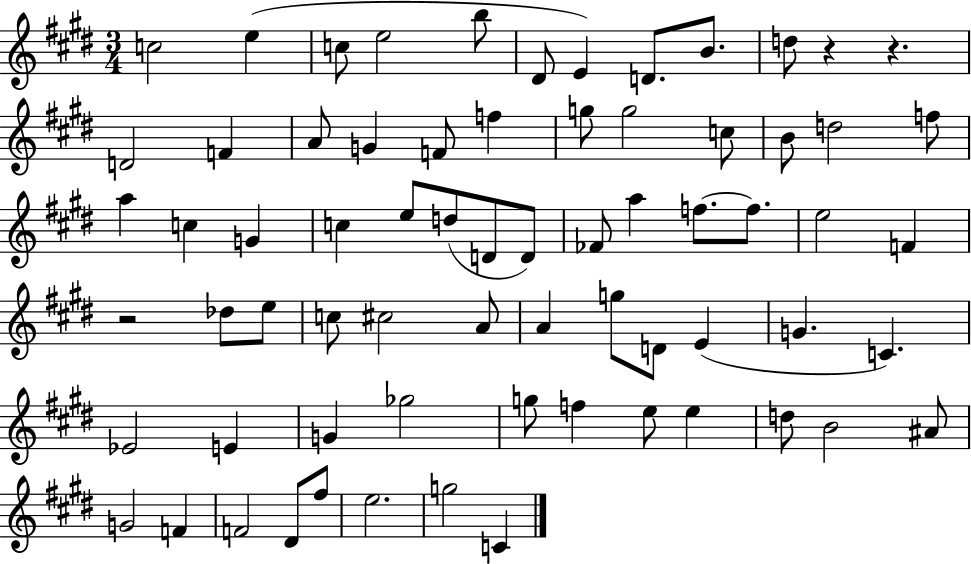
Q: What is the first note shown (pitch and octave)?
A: C5